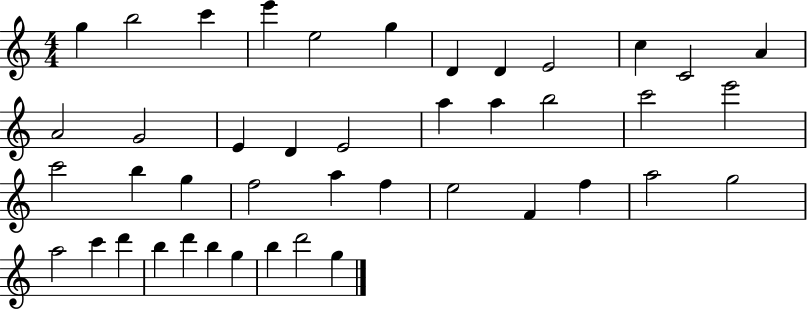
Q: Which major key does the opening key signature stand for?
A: C major